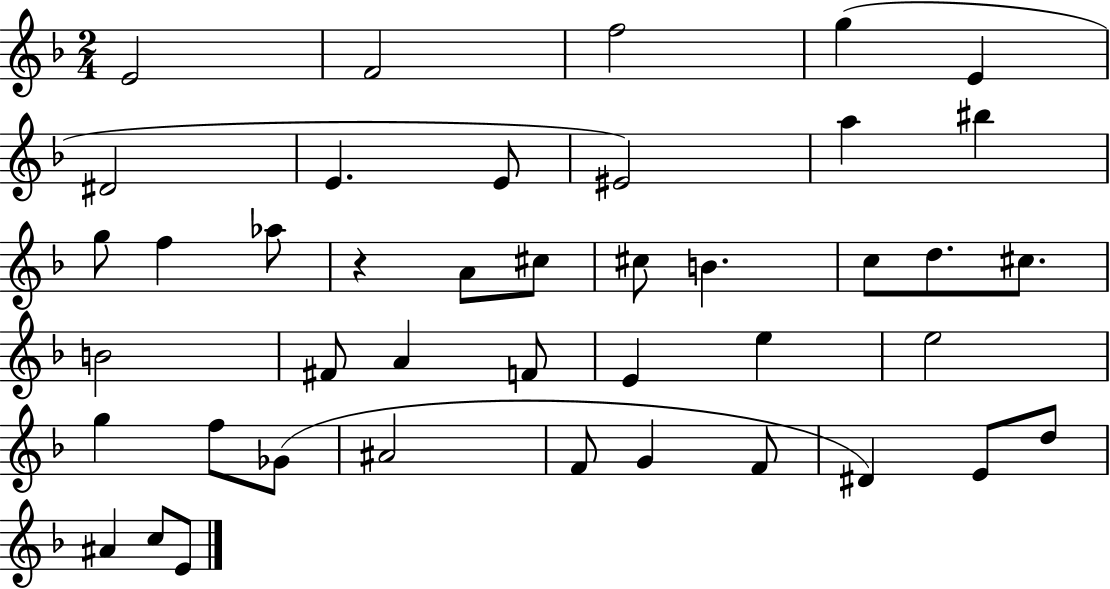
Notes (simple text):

E4/h F4/h F5/h G5/q E4/q D#4/h E4/q. E4/e E#4/h A5/q B#5/q G5/e F5/q Ab5/e R/q A4/e C#5/e C#5/e B4/q. C5/e D5/e. C#5/e. B4/h F#4/e A4/q F4/e E4/q E5/q E5/h G5/q F5/e Gb4/e A#4/h F4/e G4/q F4/e D#4/q E4/e D5/e A#4/q C5/e E4/e